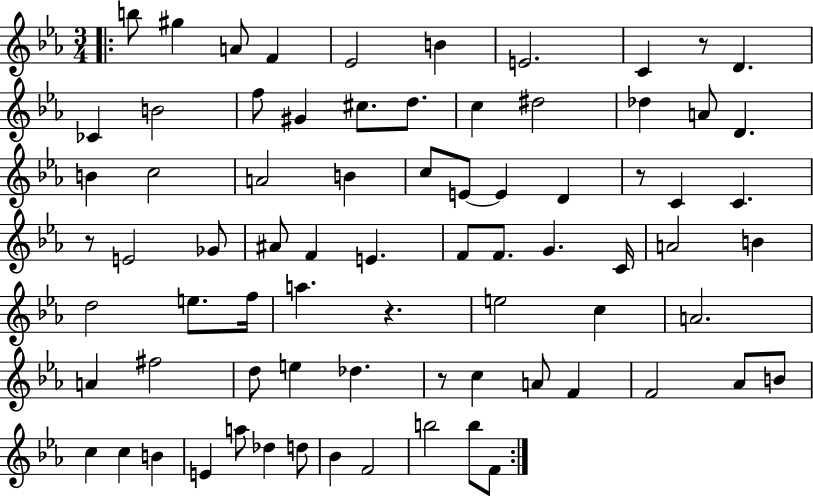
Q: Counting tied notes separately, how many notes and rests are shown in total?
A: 76